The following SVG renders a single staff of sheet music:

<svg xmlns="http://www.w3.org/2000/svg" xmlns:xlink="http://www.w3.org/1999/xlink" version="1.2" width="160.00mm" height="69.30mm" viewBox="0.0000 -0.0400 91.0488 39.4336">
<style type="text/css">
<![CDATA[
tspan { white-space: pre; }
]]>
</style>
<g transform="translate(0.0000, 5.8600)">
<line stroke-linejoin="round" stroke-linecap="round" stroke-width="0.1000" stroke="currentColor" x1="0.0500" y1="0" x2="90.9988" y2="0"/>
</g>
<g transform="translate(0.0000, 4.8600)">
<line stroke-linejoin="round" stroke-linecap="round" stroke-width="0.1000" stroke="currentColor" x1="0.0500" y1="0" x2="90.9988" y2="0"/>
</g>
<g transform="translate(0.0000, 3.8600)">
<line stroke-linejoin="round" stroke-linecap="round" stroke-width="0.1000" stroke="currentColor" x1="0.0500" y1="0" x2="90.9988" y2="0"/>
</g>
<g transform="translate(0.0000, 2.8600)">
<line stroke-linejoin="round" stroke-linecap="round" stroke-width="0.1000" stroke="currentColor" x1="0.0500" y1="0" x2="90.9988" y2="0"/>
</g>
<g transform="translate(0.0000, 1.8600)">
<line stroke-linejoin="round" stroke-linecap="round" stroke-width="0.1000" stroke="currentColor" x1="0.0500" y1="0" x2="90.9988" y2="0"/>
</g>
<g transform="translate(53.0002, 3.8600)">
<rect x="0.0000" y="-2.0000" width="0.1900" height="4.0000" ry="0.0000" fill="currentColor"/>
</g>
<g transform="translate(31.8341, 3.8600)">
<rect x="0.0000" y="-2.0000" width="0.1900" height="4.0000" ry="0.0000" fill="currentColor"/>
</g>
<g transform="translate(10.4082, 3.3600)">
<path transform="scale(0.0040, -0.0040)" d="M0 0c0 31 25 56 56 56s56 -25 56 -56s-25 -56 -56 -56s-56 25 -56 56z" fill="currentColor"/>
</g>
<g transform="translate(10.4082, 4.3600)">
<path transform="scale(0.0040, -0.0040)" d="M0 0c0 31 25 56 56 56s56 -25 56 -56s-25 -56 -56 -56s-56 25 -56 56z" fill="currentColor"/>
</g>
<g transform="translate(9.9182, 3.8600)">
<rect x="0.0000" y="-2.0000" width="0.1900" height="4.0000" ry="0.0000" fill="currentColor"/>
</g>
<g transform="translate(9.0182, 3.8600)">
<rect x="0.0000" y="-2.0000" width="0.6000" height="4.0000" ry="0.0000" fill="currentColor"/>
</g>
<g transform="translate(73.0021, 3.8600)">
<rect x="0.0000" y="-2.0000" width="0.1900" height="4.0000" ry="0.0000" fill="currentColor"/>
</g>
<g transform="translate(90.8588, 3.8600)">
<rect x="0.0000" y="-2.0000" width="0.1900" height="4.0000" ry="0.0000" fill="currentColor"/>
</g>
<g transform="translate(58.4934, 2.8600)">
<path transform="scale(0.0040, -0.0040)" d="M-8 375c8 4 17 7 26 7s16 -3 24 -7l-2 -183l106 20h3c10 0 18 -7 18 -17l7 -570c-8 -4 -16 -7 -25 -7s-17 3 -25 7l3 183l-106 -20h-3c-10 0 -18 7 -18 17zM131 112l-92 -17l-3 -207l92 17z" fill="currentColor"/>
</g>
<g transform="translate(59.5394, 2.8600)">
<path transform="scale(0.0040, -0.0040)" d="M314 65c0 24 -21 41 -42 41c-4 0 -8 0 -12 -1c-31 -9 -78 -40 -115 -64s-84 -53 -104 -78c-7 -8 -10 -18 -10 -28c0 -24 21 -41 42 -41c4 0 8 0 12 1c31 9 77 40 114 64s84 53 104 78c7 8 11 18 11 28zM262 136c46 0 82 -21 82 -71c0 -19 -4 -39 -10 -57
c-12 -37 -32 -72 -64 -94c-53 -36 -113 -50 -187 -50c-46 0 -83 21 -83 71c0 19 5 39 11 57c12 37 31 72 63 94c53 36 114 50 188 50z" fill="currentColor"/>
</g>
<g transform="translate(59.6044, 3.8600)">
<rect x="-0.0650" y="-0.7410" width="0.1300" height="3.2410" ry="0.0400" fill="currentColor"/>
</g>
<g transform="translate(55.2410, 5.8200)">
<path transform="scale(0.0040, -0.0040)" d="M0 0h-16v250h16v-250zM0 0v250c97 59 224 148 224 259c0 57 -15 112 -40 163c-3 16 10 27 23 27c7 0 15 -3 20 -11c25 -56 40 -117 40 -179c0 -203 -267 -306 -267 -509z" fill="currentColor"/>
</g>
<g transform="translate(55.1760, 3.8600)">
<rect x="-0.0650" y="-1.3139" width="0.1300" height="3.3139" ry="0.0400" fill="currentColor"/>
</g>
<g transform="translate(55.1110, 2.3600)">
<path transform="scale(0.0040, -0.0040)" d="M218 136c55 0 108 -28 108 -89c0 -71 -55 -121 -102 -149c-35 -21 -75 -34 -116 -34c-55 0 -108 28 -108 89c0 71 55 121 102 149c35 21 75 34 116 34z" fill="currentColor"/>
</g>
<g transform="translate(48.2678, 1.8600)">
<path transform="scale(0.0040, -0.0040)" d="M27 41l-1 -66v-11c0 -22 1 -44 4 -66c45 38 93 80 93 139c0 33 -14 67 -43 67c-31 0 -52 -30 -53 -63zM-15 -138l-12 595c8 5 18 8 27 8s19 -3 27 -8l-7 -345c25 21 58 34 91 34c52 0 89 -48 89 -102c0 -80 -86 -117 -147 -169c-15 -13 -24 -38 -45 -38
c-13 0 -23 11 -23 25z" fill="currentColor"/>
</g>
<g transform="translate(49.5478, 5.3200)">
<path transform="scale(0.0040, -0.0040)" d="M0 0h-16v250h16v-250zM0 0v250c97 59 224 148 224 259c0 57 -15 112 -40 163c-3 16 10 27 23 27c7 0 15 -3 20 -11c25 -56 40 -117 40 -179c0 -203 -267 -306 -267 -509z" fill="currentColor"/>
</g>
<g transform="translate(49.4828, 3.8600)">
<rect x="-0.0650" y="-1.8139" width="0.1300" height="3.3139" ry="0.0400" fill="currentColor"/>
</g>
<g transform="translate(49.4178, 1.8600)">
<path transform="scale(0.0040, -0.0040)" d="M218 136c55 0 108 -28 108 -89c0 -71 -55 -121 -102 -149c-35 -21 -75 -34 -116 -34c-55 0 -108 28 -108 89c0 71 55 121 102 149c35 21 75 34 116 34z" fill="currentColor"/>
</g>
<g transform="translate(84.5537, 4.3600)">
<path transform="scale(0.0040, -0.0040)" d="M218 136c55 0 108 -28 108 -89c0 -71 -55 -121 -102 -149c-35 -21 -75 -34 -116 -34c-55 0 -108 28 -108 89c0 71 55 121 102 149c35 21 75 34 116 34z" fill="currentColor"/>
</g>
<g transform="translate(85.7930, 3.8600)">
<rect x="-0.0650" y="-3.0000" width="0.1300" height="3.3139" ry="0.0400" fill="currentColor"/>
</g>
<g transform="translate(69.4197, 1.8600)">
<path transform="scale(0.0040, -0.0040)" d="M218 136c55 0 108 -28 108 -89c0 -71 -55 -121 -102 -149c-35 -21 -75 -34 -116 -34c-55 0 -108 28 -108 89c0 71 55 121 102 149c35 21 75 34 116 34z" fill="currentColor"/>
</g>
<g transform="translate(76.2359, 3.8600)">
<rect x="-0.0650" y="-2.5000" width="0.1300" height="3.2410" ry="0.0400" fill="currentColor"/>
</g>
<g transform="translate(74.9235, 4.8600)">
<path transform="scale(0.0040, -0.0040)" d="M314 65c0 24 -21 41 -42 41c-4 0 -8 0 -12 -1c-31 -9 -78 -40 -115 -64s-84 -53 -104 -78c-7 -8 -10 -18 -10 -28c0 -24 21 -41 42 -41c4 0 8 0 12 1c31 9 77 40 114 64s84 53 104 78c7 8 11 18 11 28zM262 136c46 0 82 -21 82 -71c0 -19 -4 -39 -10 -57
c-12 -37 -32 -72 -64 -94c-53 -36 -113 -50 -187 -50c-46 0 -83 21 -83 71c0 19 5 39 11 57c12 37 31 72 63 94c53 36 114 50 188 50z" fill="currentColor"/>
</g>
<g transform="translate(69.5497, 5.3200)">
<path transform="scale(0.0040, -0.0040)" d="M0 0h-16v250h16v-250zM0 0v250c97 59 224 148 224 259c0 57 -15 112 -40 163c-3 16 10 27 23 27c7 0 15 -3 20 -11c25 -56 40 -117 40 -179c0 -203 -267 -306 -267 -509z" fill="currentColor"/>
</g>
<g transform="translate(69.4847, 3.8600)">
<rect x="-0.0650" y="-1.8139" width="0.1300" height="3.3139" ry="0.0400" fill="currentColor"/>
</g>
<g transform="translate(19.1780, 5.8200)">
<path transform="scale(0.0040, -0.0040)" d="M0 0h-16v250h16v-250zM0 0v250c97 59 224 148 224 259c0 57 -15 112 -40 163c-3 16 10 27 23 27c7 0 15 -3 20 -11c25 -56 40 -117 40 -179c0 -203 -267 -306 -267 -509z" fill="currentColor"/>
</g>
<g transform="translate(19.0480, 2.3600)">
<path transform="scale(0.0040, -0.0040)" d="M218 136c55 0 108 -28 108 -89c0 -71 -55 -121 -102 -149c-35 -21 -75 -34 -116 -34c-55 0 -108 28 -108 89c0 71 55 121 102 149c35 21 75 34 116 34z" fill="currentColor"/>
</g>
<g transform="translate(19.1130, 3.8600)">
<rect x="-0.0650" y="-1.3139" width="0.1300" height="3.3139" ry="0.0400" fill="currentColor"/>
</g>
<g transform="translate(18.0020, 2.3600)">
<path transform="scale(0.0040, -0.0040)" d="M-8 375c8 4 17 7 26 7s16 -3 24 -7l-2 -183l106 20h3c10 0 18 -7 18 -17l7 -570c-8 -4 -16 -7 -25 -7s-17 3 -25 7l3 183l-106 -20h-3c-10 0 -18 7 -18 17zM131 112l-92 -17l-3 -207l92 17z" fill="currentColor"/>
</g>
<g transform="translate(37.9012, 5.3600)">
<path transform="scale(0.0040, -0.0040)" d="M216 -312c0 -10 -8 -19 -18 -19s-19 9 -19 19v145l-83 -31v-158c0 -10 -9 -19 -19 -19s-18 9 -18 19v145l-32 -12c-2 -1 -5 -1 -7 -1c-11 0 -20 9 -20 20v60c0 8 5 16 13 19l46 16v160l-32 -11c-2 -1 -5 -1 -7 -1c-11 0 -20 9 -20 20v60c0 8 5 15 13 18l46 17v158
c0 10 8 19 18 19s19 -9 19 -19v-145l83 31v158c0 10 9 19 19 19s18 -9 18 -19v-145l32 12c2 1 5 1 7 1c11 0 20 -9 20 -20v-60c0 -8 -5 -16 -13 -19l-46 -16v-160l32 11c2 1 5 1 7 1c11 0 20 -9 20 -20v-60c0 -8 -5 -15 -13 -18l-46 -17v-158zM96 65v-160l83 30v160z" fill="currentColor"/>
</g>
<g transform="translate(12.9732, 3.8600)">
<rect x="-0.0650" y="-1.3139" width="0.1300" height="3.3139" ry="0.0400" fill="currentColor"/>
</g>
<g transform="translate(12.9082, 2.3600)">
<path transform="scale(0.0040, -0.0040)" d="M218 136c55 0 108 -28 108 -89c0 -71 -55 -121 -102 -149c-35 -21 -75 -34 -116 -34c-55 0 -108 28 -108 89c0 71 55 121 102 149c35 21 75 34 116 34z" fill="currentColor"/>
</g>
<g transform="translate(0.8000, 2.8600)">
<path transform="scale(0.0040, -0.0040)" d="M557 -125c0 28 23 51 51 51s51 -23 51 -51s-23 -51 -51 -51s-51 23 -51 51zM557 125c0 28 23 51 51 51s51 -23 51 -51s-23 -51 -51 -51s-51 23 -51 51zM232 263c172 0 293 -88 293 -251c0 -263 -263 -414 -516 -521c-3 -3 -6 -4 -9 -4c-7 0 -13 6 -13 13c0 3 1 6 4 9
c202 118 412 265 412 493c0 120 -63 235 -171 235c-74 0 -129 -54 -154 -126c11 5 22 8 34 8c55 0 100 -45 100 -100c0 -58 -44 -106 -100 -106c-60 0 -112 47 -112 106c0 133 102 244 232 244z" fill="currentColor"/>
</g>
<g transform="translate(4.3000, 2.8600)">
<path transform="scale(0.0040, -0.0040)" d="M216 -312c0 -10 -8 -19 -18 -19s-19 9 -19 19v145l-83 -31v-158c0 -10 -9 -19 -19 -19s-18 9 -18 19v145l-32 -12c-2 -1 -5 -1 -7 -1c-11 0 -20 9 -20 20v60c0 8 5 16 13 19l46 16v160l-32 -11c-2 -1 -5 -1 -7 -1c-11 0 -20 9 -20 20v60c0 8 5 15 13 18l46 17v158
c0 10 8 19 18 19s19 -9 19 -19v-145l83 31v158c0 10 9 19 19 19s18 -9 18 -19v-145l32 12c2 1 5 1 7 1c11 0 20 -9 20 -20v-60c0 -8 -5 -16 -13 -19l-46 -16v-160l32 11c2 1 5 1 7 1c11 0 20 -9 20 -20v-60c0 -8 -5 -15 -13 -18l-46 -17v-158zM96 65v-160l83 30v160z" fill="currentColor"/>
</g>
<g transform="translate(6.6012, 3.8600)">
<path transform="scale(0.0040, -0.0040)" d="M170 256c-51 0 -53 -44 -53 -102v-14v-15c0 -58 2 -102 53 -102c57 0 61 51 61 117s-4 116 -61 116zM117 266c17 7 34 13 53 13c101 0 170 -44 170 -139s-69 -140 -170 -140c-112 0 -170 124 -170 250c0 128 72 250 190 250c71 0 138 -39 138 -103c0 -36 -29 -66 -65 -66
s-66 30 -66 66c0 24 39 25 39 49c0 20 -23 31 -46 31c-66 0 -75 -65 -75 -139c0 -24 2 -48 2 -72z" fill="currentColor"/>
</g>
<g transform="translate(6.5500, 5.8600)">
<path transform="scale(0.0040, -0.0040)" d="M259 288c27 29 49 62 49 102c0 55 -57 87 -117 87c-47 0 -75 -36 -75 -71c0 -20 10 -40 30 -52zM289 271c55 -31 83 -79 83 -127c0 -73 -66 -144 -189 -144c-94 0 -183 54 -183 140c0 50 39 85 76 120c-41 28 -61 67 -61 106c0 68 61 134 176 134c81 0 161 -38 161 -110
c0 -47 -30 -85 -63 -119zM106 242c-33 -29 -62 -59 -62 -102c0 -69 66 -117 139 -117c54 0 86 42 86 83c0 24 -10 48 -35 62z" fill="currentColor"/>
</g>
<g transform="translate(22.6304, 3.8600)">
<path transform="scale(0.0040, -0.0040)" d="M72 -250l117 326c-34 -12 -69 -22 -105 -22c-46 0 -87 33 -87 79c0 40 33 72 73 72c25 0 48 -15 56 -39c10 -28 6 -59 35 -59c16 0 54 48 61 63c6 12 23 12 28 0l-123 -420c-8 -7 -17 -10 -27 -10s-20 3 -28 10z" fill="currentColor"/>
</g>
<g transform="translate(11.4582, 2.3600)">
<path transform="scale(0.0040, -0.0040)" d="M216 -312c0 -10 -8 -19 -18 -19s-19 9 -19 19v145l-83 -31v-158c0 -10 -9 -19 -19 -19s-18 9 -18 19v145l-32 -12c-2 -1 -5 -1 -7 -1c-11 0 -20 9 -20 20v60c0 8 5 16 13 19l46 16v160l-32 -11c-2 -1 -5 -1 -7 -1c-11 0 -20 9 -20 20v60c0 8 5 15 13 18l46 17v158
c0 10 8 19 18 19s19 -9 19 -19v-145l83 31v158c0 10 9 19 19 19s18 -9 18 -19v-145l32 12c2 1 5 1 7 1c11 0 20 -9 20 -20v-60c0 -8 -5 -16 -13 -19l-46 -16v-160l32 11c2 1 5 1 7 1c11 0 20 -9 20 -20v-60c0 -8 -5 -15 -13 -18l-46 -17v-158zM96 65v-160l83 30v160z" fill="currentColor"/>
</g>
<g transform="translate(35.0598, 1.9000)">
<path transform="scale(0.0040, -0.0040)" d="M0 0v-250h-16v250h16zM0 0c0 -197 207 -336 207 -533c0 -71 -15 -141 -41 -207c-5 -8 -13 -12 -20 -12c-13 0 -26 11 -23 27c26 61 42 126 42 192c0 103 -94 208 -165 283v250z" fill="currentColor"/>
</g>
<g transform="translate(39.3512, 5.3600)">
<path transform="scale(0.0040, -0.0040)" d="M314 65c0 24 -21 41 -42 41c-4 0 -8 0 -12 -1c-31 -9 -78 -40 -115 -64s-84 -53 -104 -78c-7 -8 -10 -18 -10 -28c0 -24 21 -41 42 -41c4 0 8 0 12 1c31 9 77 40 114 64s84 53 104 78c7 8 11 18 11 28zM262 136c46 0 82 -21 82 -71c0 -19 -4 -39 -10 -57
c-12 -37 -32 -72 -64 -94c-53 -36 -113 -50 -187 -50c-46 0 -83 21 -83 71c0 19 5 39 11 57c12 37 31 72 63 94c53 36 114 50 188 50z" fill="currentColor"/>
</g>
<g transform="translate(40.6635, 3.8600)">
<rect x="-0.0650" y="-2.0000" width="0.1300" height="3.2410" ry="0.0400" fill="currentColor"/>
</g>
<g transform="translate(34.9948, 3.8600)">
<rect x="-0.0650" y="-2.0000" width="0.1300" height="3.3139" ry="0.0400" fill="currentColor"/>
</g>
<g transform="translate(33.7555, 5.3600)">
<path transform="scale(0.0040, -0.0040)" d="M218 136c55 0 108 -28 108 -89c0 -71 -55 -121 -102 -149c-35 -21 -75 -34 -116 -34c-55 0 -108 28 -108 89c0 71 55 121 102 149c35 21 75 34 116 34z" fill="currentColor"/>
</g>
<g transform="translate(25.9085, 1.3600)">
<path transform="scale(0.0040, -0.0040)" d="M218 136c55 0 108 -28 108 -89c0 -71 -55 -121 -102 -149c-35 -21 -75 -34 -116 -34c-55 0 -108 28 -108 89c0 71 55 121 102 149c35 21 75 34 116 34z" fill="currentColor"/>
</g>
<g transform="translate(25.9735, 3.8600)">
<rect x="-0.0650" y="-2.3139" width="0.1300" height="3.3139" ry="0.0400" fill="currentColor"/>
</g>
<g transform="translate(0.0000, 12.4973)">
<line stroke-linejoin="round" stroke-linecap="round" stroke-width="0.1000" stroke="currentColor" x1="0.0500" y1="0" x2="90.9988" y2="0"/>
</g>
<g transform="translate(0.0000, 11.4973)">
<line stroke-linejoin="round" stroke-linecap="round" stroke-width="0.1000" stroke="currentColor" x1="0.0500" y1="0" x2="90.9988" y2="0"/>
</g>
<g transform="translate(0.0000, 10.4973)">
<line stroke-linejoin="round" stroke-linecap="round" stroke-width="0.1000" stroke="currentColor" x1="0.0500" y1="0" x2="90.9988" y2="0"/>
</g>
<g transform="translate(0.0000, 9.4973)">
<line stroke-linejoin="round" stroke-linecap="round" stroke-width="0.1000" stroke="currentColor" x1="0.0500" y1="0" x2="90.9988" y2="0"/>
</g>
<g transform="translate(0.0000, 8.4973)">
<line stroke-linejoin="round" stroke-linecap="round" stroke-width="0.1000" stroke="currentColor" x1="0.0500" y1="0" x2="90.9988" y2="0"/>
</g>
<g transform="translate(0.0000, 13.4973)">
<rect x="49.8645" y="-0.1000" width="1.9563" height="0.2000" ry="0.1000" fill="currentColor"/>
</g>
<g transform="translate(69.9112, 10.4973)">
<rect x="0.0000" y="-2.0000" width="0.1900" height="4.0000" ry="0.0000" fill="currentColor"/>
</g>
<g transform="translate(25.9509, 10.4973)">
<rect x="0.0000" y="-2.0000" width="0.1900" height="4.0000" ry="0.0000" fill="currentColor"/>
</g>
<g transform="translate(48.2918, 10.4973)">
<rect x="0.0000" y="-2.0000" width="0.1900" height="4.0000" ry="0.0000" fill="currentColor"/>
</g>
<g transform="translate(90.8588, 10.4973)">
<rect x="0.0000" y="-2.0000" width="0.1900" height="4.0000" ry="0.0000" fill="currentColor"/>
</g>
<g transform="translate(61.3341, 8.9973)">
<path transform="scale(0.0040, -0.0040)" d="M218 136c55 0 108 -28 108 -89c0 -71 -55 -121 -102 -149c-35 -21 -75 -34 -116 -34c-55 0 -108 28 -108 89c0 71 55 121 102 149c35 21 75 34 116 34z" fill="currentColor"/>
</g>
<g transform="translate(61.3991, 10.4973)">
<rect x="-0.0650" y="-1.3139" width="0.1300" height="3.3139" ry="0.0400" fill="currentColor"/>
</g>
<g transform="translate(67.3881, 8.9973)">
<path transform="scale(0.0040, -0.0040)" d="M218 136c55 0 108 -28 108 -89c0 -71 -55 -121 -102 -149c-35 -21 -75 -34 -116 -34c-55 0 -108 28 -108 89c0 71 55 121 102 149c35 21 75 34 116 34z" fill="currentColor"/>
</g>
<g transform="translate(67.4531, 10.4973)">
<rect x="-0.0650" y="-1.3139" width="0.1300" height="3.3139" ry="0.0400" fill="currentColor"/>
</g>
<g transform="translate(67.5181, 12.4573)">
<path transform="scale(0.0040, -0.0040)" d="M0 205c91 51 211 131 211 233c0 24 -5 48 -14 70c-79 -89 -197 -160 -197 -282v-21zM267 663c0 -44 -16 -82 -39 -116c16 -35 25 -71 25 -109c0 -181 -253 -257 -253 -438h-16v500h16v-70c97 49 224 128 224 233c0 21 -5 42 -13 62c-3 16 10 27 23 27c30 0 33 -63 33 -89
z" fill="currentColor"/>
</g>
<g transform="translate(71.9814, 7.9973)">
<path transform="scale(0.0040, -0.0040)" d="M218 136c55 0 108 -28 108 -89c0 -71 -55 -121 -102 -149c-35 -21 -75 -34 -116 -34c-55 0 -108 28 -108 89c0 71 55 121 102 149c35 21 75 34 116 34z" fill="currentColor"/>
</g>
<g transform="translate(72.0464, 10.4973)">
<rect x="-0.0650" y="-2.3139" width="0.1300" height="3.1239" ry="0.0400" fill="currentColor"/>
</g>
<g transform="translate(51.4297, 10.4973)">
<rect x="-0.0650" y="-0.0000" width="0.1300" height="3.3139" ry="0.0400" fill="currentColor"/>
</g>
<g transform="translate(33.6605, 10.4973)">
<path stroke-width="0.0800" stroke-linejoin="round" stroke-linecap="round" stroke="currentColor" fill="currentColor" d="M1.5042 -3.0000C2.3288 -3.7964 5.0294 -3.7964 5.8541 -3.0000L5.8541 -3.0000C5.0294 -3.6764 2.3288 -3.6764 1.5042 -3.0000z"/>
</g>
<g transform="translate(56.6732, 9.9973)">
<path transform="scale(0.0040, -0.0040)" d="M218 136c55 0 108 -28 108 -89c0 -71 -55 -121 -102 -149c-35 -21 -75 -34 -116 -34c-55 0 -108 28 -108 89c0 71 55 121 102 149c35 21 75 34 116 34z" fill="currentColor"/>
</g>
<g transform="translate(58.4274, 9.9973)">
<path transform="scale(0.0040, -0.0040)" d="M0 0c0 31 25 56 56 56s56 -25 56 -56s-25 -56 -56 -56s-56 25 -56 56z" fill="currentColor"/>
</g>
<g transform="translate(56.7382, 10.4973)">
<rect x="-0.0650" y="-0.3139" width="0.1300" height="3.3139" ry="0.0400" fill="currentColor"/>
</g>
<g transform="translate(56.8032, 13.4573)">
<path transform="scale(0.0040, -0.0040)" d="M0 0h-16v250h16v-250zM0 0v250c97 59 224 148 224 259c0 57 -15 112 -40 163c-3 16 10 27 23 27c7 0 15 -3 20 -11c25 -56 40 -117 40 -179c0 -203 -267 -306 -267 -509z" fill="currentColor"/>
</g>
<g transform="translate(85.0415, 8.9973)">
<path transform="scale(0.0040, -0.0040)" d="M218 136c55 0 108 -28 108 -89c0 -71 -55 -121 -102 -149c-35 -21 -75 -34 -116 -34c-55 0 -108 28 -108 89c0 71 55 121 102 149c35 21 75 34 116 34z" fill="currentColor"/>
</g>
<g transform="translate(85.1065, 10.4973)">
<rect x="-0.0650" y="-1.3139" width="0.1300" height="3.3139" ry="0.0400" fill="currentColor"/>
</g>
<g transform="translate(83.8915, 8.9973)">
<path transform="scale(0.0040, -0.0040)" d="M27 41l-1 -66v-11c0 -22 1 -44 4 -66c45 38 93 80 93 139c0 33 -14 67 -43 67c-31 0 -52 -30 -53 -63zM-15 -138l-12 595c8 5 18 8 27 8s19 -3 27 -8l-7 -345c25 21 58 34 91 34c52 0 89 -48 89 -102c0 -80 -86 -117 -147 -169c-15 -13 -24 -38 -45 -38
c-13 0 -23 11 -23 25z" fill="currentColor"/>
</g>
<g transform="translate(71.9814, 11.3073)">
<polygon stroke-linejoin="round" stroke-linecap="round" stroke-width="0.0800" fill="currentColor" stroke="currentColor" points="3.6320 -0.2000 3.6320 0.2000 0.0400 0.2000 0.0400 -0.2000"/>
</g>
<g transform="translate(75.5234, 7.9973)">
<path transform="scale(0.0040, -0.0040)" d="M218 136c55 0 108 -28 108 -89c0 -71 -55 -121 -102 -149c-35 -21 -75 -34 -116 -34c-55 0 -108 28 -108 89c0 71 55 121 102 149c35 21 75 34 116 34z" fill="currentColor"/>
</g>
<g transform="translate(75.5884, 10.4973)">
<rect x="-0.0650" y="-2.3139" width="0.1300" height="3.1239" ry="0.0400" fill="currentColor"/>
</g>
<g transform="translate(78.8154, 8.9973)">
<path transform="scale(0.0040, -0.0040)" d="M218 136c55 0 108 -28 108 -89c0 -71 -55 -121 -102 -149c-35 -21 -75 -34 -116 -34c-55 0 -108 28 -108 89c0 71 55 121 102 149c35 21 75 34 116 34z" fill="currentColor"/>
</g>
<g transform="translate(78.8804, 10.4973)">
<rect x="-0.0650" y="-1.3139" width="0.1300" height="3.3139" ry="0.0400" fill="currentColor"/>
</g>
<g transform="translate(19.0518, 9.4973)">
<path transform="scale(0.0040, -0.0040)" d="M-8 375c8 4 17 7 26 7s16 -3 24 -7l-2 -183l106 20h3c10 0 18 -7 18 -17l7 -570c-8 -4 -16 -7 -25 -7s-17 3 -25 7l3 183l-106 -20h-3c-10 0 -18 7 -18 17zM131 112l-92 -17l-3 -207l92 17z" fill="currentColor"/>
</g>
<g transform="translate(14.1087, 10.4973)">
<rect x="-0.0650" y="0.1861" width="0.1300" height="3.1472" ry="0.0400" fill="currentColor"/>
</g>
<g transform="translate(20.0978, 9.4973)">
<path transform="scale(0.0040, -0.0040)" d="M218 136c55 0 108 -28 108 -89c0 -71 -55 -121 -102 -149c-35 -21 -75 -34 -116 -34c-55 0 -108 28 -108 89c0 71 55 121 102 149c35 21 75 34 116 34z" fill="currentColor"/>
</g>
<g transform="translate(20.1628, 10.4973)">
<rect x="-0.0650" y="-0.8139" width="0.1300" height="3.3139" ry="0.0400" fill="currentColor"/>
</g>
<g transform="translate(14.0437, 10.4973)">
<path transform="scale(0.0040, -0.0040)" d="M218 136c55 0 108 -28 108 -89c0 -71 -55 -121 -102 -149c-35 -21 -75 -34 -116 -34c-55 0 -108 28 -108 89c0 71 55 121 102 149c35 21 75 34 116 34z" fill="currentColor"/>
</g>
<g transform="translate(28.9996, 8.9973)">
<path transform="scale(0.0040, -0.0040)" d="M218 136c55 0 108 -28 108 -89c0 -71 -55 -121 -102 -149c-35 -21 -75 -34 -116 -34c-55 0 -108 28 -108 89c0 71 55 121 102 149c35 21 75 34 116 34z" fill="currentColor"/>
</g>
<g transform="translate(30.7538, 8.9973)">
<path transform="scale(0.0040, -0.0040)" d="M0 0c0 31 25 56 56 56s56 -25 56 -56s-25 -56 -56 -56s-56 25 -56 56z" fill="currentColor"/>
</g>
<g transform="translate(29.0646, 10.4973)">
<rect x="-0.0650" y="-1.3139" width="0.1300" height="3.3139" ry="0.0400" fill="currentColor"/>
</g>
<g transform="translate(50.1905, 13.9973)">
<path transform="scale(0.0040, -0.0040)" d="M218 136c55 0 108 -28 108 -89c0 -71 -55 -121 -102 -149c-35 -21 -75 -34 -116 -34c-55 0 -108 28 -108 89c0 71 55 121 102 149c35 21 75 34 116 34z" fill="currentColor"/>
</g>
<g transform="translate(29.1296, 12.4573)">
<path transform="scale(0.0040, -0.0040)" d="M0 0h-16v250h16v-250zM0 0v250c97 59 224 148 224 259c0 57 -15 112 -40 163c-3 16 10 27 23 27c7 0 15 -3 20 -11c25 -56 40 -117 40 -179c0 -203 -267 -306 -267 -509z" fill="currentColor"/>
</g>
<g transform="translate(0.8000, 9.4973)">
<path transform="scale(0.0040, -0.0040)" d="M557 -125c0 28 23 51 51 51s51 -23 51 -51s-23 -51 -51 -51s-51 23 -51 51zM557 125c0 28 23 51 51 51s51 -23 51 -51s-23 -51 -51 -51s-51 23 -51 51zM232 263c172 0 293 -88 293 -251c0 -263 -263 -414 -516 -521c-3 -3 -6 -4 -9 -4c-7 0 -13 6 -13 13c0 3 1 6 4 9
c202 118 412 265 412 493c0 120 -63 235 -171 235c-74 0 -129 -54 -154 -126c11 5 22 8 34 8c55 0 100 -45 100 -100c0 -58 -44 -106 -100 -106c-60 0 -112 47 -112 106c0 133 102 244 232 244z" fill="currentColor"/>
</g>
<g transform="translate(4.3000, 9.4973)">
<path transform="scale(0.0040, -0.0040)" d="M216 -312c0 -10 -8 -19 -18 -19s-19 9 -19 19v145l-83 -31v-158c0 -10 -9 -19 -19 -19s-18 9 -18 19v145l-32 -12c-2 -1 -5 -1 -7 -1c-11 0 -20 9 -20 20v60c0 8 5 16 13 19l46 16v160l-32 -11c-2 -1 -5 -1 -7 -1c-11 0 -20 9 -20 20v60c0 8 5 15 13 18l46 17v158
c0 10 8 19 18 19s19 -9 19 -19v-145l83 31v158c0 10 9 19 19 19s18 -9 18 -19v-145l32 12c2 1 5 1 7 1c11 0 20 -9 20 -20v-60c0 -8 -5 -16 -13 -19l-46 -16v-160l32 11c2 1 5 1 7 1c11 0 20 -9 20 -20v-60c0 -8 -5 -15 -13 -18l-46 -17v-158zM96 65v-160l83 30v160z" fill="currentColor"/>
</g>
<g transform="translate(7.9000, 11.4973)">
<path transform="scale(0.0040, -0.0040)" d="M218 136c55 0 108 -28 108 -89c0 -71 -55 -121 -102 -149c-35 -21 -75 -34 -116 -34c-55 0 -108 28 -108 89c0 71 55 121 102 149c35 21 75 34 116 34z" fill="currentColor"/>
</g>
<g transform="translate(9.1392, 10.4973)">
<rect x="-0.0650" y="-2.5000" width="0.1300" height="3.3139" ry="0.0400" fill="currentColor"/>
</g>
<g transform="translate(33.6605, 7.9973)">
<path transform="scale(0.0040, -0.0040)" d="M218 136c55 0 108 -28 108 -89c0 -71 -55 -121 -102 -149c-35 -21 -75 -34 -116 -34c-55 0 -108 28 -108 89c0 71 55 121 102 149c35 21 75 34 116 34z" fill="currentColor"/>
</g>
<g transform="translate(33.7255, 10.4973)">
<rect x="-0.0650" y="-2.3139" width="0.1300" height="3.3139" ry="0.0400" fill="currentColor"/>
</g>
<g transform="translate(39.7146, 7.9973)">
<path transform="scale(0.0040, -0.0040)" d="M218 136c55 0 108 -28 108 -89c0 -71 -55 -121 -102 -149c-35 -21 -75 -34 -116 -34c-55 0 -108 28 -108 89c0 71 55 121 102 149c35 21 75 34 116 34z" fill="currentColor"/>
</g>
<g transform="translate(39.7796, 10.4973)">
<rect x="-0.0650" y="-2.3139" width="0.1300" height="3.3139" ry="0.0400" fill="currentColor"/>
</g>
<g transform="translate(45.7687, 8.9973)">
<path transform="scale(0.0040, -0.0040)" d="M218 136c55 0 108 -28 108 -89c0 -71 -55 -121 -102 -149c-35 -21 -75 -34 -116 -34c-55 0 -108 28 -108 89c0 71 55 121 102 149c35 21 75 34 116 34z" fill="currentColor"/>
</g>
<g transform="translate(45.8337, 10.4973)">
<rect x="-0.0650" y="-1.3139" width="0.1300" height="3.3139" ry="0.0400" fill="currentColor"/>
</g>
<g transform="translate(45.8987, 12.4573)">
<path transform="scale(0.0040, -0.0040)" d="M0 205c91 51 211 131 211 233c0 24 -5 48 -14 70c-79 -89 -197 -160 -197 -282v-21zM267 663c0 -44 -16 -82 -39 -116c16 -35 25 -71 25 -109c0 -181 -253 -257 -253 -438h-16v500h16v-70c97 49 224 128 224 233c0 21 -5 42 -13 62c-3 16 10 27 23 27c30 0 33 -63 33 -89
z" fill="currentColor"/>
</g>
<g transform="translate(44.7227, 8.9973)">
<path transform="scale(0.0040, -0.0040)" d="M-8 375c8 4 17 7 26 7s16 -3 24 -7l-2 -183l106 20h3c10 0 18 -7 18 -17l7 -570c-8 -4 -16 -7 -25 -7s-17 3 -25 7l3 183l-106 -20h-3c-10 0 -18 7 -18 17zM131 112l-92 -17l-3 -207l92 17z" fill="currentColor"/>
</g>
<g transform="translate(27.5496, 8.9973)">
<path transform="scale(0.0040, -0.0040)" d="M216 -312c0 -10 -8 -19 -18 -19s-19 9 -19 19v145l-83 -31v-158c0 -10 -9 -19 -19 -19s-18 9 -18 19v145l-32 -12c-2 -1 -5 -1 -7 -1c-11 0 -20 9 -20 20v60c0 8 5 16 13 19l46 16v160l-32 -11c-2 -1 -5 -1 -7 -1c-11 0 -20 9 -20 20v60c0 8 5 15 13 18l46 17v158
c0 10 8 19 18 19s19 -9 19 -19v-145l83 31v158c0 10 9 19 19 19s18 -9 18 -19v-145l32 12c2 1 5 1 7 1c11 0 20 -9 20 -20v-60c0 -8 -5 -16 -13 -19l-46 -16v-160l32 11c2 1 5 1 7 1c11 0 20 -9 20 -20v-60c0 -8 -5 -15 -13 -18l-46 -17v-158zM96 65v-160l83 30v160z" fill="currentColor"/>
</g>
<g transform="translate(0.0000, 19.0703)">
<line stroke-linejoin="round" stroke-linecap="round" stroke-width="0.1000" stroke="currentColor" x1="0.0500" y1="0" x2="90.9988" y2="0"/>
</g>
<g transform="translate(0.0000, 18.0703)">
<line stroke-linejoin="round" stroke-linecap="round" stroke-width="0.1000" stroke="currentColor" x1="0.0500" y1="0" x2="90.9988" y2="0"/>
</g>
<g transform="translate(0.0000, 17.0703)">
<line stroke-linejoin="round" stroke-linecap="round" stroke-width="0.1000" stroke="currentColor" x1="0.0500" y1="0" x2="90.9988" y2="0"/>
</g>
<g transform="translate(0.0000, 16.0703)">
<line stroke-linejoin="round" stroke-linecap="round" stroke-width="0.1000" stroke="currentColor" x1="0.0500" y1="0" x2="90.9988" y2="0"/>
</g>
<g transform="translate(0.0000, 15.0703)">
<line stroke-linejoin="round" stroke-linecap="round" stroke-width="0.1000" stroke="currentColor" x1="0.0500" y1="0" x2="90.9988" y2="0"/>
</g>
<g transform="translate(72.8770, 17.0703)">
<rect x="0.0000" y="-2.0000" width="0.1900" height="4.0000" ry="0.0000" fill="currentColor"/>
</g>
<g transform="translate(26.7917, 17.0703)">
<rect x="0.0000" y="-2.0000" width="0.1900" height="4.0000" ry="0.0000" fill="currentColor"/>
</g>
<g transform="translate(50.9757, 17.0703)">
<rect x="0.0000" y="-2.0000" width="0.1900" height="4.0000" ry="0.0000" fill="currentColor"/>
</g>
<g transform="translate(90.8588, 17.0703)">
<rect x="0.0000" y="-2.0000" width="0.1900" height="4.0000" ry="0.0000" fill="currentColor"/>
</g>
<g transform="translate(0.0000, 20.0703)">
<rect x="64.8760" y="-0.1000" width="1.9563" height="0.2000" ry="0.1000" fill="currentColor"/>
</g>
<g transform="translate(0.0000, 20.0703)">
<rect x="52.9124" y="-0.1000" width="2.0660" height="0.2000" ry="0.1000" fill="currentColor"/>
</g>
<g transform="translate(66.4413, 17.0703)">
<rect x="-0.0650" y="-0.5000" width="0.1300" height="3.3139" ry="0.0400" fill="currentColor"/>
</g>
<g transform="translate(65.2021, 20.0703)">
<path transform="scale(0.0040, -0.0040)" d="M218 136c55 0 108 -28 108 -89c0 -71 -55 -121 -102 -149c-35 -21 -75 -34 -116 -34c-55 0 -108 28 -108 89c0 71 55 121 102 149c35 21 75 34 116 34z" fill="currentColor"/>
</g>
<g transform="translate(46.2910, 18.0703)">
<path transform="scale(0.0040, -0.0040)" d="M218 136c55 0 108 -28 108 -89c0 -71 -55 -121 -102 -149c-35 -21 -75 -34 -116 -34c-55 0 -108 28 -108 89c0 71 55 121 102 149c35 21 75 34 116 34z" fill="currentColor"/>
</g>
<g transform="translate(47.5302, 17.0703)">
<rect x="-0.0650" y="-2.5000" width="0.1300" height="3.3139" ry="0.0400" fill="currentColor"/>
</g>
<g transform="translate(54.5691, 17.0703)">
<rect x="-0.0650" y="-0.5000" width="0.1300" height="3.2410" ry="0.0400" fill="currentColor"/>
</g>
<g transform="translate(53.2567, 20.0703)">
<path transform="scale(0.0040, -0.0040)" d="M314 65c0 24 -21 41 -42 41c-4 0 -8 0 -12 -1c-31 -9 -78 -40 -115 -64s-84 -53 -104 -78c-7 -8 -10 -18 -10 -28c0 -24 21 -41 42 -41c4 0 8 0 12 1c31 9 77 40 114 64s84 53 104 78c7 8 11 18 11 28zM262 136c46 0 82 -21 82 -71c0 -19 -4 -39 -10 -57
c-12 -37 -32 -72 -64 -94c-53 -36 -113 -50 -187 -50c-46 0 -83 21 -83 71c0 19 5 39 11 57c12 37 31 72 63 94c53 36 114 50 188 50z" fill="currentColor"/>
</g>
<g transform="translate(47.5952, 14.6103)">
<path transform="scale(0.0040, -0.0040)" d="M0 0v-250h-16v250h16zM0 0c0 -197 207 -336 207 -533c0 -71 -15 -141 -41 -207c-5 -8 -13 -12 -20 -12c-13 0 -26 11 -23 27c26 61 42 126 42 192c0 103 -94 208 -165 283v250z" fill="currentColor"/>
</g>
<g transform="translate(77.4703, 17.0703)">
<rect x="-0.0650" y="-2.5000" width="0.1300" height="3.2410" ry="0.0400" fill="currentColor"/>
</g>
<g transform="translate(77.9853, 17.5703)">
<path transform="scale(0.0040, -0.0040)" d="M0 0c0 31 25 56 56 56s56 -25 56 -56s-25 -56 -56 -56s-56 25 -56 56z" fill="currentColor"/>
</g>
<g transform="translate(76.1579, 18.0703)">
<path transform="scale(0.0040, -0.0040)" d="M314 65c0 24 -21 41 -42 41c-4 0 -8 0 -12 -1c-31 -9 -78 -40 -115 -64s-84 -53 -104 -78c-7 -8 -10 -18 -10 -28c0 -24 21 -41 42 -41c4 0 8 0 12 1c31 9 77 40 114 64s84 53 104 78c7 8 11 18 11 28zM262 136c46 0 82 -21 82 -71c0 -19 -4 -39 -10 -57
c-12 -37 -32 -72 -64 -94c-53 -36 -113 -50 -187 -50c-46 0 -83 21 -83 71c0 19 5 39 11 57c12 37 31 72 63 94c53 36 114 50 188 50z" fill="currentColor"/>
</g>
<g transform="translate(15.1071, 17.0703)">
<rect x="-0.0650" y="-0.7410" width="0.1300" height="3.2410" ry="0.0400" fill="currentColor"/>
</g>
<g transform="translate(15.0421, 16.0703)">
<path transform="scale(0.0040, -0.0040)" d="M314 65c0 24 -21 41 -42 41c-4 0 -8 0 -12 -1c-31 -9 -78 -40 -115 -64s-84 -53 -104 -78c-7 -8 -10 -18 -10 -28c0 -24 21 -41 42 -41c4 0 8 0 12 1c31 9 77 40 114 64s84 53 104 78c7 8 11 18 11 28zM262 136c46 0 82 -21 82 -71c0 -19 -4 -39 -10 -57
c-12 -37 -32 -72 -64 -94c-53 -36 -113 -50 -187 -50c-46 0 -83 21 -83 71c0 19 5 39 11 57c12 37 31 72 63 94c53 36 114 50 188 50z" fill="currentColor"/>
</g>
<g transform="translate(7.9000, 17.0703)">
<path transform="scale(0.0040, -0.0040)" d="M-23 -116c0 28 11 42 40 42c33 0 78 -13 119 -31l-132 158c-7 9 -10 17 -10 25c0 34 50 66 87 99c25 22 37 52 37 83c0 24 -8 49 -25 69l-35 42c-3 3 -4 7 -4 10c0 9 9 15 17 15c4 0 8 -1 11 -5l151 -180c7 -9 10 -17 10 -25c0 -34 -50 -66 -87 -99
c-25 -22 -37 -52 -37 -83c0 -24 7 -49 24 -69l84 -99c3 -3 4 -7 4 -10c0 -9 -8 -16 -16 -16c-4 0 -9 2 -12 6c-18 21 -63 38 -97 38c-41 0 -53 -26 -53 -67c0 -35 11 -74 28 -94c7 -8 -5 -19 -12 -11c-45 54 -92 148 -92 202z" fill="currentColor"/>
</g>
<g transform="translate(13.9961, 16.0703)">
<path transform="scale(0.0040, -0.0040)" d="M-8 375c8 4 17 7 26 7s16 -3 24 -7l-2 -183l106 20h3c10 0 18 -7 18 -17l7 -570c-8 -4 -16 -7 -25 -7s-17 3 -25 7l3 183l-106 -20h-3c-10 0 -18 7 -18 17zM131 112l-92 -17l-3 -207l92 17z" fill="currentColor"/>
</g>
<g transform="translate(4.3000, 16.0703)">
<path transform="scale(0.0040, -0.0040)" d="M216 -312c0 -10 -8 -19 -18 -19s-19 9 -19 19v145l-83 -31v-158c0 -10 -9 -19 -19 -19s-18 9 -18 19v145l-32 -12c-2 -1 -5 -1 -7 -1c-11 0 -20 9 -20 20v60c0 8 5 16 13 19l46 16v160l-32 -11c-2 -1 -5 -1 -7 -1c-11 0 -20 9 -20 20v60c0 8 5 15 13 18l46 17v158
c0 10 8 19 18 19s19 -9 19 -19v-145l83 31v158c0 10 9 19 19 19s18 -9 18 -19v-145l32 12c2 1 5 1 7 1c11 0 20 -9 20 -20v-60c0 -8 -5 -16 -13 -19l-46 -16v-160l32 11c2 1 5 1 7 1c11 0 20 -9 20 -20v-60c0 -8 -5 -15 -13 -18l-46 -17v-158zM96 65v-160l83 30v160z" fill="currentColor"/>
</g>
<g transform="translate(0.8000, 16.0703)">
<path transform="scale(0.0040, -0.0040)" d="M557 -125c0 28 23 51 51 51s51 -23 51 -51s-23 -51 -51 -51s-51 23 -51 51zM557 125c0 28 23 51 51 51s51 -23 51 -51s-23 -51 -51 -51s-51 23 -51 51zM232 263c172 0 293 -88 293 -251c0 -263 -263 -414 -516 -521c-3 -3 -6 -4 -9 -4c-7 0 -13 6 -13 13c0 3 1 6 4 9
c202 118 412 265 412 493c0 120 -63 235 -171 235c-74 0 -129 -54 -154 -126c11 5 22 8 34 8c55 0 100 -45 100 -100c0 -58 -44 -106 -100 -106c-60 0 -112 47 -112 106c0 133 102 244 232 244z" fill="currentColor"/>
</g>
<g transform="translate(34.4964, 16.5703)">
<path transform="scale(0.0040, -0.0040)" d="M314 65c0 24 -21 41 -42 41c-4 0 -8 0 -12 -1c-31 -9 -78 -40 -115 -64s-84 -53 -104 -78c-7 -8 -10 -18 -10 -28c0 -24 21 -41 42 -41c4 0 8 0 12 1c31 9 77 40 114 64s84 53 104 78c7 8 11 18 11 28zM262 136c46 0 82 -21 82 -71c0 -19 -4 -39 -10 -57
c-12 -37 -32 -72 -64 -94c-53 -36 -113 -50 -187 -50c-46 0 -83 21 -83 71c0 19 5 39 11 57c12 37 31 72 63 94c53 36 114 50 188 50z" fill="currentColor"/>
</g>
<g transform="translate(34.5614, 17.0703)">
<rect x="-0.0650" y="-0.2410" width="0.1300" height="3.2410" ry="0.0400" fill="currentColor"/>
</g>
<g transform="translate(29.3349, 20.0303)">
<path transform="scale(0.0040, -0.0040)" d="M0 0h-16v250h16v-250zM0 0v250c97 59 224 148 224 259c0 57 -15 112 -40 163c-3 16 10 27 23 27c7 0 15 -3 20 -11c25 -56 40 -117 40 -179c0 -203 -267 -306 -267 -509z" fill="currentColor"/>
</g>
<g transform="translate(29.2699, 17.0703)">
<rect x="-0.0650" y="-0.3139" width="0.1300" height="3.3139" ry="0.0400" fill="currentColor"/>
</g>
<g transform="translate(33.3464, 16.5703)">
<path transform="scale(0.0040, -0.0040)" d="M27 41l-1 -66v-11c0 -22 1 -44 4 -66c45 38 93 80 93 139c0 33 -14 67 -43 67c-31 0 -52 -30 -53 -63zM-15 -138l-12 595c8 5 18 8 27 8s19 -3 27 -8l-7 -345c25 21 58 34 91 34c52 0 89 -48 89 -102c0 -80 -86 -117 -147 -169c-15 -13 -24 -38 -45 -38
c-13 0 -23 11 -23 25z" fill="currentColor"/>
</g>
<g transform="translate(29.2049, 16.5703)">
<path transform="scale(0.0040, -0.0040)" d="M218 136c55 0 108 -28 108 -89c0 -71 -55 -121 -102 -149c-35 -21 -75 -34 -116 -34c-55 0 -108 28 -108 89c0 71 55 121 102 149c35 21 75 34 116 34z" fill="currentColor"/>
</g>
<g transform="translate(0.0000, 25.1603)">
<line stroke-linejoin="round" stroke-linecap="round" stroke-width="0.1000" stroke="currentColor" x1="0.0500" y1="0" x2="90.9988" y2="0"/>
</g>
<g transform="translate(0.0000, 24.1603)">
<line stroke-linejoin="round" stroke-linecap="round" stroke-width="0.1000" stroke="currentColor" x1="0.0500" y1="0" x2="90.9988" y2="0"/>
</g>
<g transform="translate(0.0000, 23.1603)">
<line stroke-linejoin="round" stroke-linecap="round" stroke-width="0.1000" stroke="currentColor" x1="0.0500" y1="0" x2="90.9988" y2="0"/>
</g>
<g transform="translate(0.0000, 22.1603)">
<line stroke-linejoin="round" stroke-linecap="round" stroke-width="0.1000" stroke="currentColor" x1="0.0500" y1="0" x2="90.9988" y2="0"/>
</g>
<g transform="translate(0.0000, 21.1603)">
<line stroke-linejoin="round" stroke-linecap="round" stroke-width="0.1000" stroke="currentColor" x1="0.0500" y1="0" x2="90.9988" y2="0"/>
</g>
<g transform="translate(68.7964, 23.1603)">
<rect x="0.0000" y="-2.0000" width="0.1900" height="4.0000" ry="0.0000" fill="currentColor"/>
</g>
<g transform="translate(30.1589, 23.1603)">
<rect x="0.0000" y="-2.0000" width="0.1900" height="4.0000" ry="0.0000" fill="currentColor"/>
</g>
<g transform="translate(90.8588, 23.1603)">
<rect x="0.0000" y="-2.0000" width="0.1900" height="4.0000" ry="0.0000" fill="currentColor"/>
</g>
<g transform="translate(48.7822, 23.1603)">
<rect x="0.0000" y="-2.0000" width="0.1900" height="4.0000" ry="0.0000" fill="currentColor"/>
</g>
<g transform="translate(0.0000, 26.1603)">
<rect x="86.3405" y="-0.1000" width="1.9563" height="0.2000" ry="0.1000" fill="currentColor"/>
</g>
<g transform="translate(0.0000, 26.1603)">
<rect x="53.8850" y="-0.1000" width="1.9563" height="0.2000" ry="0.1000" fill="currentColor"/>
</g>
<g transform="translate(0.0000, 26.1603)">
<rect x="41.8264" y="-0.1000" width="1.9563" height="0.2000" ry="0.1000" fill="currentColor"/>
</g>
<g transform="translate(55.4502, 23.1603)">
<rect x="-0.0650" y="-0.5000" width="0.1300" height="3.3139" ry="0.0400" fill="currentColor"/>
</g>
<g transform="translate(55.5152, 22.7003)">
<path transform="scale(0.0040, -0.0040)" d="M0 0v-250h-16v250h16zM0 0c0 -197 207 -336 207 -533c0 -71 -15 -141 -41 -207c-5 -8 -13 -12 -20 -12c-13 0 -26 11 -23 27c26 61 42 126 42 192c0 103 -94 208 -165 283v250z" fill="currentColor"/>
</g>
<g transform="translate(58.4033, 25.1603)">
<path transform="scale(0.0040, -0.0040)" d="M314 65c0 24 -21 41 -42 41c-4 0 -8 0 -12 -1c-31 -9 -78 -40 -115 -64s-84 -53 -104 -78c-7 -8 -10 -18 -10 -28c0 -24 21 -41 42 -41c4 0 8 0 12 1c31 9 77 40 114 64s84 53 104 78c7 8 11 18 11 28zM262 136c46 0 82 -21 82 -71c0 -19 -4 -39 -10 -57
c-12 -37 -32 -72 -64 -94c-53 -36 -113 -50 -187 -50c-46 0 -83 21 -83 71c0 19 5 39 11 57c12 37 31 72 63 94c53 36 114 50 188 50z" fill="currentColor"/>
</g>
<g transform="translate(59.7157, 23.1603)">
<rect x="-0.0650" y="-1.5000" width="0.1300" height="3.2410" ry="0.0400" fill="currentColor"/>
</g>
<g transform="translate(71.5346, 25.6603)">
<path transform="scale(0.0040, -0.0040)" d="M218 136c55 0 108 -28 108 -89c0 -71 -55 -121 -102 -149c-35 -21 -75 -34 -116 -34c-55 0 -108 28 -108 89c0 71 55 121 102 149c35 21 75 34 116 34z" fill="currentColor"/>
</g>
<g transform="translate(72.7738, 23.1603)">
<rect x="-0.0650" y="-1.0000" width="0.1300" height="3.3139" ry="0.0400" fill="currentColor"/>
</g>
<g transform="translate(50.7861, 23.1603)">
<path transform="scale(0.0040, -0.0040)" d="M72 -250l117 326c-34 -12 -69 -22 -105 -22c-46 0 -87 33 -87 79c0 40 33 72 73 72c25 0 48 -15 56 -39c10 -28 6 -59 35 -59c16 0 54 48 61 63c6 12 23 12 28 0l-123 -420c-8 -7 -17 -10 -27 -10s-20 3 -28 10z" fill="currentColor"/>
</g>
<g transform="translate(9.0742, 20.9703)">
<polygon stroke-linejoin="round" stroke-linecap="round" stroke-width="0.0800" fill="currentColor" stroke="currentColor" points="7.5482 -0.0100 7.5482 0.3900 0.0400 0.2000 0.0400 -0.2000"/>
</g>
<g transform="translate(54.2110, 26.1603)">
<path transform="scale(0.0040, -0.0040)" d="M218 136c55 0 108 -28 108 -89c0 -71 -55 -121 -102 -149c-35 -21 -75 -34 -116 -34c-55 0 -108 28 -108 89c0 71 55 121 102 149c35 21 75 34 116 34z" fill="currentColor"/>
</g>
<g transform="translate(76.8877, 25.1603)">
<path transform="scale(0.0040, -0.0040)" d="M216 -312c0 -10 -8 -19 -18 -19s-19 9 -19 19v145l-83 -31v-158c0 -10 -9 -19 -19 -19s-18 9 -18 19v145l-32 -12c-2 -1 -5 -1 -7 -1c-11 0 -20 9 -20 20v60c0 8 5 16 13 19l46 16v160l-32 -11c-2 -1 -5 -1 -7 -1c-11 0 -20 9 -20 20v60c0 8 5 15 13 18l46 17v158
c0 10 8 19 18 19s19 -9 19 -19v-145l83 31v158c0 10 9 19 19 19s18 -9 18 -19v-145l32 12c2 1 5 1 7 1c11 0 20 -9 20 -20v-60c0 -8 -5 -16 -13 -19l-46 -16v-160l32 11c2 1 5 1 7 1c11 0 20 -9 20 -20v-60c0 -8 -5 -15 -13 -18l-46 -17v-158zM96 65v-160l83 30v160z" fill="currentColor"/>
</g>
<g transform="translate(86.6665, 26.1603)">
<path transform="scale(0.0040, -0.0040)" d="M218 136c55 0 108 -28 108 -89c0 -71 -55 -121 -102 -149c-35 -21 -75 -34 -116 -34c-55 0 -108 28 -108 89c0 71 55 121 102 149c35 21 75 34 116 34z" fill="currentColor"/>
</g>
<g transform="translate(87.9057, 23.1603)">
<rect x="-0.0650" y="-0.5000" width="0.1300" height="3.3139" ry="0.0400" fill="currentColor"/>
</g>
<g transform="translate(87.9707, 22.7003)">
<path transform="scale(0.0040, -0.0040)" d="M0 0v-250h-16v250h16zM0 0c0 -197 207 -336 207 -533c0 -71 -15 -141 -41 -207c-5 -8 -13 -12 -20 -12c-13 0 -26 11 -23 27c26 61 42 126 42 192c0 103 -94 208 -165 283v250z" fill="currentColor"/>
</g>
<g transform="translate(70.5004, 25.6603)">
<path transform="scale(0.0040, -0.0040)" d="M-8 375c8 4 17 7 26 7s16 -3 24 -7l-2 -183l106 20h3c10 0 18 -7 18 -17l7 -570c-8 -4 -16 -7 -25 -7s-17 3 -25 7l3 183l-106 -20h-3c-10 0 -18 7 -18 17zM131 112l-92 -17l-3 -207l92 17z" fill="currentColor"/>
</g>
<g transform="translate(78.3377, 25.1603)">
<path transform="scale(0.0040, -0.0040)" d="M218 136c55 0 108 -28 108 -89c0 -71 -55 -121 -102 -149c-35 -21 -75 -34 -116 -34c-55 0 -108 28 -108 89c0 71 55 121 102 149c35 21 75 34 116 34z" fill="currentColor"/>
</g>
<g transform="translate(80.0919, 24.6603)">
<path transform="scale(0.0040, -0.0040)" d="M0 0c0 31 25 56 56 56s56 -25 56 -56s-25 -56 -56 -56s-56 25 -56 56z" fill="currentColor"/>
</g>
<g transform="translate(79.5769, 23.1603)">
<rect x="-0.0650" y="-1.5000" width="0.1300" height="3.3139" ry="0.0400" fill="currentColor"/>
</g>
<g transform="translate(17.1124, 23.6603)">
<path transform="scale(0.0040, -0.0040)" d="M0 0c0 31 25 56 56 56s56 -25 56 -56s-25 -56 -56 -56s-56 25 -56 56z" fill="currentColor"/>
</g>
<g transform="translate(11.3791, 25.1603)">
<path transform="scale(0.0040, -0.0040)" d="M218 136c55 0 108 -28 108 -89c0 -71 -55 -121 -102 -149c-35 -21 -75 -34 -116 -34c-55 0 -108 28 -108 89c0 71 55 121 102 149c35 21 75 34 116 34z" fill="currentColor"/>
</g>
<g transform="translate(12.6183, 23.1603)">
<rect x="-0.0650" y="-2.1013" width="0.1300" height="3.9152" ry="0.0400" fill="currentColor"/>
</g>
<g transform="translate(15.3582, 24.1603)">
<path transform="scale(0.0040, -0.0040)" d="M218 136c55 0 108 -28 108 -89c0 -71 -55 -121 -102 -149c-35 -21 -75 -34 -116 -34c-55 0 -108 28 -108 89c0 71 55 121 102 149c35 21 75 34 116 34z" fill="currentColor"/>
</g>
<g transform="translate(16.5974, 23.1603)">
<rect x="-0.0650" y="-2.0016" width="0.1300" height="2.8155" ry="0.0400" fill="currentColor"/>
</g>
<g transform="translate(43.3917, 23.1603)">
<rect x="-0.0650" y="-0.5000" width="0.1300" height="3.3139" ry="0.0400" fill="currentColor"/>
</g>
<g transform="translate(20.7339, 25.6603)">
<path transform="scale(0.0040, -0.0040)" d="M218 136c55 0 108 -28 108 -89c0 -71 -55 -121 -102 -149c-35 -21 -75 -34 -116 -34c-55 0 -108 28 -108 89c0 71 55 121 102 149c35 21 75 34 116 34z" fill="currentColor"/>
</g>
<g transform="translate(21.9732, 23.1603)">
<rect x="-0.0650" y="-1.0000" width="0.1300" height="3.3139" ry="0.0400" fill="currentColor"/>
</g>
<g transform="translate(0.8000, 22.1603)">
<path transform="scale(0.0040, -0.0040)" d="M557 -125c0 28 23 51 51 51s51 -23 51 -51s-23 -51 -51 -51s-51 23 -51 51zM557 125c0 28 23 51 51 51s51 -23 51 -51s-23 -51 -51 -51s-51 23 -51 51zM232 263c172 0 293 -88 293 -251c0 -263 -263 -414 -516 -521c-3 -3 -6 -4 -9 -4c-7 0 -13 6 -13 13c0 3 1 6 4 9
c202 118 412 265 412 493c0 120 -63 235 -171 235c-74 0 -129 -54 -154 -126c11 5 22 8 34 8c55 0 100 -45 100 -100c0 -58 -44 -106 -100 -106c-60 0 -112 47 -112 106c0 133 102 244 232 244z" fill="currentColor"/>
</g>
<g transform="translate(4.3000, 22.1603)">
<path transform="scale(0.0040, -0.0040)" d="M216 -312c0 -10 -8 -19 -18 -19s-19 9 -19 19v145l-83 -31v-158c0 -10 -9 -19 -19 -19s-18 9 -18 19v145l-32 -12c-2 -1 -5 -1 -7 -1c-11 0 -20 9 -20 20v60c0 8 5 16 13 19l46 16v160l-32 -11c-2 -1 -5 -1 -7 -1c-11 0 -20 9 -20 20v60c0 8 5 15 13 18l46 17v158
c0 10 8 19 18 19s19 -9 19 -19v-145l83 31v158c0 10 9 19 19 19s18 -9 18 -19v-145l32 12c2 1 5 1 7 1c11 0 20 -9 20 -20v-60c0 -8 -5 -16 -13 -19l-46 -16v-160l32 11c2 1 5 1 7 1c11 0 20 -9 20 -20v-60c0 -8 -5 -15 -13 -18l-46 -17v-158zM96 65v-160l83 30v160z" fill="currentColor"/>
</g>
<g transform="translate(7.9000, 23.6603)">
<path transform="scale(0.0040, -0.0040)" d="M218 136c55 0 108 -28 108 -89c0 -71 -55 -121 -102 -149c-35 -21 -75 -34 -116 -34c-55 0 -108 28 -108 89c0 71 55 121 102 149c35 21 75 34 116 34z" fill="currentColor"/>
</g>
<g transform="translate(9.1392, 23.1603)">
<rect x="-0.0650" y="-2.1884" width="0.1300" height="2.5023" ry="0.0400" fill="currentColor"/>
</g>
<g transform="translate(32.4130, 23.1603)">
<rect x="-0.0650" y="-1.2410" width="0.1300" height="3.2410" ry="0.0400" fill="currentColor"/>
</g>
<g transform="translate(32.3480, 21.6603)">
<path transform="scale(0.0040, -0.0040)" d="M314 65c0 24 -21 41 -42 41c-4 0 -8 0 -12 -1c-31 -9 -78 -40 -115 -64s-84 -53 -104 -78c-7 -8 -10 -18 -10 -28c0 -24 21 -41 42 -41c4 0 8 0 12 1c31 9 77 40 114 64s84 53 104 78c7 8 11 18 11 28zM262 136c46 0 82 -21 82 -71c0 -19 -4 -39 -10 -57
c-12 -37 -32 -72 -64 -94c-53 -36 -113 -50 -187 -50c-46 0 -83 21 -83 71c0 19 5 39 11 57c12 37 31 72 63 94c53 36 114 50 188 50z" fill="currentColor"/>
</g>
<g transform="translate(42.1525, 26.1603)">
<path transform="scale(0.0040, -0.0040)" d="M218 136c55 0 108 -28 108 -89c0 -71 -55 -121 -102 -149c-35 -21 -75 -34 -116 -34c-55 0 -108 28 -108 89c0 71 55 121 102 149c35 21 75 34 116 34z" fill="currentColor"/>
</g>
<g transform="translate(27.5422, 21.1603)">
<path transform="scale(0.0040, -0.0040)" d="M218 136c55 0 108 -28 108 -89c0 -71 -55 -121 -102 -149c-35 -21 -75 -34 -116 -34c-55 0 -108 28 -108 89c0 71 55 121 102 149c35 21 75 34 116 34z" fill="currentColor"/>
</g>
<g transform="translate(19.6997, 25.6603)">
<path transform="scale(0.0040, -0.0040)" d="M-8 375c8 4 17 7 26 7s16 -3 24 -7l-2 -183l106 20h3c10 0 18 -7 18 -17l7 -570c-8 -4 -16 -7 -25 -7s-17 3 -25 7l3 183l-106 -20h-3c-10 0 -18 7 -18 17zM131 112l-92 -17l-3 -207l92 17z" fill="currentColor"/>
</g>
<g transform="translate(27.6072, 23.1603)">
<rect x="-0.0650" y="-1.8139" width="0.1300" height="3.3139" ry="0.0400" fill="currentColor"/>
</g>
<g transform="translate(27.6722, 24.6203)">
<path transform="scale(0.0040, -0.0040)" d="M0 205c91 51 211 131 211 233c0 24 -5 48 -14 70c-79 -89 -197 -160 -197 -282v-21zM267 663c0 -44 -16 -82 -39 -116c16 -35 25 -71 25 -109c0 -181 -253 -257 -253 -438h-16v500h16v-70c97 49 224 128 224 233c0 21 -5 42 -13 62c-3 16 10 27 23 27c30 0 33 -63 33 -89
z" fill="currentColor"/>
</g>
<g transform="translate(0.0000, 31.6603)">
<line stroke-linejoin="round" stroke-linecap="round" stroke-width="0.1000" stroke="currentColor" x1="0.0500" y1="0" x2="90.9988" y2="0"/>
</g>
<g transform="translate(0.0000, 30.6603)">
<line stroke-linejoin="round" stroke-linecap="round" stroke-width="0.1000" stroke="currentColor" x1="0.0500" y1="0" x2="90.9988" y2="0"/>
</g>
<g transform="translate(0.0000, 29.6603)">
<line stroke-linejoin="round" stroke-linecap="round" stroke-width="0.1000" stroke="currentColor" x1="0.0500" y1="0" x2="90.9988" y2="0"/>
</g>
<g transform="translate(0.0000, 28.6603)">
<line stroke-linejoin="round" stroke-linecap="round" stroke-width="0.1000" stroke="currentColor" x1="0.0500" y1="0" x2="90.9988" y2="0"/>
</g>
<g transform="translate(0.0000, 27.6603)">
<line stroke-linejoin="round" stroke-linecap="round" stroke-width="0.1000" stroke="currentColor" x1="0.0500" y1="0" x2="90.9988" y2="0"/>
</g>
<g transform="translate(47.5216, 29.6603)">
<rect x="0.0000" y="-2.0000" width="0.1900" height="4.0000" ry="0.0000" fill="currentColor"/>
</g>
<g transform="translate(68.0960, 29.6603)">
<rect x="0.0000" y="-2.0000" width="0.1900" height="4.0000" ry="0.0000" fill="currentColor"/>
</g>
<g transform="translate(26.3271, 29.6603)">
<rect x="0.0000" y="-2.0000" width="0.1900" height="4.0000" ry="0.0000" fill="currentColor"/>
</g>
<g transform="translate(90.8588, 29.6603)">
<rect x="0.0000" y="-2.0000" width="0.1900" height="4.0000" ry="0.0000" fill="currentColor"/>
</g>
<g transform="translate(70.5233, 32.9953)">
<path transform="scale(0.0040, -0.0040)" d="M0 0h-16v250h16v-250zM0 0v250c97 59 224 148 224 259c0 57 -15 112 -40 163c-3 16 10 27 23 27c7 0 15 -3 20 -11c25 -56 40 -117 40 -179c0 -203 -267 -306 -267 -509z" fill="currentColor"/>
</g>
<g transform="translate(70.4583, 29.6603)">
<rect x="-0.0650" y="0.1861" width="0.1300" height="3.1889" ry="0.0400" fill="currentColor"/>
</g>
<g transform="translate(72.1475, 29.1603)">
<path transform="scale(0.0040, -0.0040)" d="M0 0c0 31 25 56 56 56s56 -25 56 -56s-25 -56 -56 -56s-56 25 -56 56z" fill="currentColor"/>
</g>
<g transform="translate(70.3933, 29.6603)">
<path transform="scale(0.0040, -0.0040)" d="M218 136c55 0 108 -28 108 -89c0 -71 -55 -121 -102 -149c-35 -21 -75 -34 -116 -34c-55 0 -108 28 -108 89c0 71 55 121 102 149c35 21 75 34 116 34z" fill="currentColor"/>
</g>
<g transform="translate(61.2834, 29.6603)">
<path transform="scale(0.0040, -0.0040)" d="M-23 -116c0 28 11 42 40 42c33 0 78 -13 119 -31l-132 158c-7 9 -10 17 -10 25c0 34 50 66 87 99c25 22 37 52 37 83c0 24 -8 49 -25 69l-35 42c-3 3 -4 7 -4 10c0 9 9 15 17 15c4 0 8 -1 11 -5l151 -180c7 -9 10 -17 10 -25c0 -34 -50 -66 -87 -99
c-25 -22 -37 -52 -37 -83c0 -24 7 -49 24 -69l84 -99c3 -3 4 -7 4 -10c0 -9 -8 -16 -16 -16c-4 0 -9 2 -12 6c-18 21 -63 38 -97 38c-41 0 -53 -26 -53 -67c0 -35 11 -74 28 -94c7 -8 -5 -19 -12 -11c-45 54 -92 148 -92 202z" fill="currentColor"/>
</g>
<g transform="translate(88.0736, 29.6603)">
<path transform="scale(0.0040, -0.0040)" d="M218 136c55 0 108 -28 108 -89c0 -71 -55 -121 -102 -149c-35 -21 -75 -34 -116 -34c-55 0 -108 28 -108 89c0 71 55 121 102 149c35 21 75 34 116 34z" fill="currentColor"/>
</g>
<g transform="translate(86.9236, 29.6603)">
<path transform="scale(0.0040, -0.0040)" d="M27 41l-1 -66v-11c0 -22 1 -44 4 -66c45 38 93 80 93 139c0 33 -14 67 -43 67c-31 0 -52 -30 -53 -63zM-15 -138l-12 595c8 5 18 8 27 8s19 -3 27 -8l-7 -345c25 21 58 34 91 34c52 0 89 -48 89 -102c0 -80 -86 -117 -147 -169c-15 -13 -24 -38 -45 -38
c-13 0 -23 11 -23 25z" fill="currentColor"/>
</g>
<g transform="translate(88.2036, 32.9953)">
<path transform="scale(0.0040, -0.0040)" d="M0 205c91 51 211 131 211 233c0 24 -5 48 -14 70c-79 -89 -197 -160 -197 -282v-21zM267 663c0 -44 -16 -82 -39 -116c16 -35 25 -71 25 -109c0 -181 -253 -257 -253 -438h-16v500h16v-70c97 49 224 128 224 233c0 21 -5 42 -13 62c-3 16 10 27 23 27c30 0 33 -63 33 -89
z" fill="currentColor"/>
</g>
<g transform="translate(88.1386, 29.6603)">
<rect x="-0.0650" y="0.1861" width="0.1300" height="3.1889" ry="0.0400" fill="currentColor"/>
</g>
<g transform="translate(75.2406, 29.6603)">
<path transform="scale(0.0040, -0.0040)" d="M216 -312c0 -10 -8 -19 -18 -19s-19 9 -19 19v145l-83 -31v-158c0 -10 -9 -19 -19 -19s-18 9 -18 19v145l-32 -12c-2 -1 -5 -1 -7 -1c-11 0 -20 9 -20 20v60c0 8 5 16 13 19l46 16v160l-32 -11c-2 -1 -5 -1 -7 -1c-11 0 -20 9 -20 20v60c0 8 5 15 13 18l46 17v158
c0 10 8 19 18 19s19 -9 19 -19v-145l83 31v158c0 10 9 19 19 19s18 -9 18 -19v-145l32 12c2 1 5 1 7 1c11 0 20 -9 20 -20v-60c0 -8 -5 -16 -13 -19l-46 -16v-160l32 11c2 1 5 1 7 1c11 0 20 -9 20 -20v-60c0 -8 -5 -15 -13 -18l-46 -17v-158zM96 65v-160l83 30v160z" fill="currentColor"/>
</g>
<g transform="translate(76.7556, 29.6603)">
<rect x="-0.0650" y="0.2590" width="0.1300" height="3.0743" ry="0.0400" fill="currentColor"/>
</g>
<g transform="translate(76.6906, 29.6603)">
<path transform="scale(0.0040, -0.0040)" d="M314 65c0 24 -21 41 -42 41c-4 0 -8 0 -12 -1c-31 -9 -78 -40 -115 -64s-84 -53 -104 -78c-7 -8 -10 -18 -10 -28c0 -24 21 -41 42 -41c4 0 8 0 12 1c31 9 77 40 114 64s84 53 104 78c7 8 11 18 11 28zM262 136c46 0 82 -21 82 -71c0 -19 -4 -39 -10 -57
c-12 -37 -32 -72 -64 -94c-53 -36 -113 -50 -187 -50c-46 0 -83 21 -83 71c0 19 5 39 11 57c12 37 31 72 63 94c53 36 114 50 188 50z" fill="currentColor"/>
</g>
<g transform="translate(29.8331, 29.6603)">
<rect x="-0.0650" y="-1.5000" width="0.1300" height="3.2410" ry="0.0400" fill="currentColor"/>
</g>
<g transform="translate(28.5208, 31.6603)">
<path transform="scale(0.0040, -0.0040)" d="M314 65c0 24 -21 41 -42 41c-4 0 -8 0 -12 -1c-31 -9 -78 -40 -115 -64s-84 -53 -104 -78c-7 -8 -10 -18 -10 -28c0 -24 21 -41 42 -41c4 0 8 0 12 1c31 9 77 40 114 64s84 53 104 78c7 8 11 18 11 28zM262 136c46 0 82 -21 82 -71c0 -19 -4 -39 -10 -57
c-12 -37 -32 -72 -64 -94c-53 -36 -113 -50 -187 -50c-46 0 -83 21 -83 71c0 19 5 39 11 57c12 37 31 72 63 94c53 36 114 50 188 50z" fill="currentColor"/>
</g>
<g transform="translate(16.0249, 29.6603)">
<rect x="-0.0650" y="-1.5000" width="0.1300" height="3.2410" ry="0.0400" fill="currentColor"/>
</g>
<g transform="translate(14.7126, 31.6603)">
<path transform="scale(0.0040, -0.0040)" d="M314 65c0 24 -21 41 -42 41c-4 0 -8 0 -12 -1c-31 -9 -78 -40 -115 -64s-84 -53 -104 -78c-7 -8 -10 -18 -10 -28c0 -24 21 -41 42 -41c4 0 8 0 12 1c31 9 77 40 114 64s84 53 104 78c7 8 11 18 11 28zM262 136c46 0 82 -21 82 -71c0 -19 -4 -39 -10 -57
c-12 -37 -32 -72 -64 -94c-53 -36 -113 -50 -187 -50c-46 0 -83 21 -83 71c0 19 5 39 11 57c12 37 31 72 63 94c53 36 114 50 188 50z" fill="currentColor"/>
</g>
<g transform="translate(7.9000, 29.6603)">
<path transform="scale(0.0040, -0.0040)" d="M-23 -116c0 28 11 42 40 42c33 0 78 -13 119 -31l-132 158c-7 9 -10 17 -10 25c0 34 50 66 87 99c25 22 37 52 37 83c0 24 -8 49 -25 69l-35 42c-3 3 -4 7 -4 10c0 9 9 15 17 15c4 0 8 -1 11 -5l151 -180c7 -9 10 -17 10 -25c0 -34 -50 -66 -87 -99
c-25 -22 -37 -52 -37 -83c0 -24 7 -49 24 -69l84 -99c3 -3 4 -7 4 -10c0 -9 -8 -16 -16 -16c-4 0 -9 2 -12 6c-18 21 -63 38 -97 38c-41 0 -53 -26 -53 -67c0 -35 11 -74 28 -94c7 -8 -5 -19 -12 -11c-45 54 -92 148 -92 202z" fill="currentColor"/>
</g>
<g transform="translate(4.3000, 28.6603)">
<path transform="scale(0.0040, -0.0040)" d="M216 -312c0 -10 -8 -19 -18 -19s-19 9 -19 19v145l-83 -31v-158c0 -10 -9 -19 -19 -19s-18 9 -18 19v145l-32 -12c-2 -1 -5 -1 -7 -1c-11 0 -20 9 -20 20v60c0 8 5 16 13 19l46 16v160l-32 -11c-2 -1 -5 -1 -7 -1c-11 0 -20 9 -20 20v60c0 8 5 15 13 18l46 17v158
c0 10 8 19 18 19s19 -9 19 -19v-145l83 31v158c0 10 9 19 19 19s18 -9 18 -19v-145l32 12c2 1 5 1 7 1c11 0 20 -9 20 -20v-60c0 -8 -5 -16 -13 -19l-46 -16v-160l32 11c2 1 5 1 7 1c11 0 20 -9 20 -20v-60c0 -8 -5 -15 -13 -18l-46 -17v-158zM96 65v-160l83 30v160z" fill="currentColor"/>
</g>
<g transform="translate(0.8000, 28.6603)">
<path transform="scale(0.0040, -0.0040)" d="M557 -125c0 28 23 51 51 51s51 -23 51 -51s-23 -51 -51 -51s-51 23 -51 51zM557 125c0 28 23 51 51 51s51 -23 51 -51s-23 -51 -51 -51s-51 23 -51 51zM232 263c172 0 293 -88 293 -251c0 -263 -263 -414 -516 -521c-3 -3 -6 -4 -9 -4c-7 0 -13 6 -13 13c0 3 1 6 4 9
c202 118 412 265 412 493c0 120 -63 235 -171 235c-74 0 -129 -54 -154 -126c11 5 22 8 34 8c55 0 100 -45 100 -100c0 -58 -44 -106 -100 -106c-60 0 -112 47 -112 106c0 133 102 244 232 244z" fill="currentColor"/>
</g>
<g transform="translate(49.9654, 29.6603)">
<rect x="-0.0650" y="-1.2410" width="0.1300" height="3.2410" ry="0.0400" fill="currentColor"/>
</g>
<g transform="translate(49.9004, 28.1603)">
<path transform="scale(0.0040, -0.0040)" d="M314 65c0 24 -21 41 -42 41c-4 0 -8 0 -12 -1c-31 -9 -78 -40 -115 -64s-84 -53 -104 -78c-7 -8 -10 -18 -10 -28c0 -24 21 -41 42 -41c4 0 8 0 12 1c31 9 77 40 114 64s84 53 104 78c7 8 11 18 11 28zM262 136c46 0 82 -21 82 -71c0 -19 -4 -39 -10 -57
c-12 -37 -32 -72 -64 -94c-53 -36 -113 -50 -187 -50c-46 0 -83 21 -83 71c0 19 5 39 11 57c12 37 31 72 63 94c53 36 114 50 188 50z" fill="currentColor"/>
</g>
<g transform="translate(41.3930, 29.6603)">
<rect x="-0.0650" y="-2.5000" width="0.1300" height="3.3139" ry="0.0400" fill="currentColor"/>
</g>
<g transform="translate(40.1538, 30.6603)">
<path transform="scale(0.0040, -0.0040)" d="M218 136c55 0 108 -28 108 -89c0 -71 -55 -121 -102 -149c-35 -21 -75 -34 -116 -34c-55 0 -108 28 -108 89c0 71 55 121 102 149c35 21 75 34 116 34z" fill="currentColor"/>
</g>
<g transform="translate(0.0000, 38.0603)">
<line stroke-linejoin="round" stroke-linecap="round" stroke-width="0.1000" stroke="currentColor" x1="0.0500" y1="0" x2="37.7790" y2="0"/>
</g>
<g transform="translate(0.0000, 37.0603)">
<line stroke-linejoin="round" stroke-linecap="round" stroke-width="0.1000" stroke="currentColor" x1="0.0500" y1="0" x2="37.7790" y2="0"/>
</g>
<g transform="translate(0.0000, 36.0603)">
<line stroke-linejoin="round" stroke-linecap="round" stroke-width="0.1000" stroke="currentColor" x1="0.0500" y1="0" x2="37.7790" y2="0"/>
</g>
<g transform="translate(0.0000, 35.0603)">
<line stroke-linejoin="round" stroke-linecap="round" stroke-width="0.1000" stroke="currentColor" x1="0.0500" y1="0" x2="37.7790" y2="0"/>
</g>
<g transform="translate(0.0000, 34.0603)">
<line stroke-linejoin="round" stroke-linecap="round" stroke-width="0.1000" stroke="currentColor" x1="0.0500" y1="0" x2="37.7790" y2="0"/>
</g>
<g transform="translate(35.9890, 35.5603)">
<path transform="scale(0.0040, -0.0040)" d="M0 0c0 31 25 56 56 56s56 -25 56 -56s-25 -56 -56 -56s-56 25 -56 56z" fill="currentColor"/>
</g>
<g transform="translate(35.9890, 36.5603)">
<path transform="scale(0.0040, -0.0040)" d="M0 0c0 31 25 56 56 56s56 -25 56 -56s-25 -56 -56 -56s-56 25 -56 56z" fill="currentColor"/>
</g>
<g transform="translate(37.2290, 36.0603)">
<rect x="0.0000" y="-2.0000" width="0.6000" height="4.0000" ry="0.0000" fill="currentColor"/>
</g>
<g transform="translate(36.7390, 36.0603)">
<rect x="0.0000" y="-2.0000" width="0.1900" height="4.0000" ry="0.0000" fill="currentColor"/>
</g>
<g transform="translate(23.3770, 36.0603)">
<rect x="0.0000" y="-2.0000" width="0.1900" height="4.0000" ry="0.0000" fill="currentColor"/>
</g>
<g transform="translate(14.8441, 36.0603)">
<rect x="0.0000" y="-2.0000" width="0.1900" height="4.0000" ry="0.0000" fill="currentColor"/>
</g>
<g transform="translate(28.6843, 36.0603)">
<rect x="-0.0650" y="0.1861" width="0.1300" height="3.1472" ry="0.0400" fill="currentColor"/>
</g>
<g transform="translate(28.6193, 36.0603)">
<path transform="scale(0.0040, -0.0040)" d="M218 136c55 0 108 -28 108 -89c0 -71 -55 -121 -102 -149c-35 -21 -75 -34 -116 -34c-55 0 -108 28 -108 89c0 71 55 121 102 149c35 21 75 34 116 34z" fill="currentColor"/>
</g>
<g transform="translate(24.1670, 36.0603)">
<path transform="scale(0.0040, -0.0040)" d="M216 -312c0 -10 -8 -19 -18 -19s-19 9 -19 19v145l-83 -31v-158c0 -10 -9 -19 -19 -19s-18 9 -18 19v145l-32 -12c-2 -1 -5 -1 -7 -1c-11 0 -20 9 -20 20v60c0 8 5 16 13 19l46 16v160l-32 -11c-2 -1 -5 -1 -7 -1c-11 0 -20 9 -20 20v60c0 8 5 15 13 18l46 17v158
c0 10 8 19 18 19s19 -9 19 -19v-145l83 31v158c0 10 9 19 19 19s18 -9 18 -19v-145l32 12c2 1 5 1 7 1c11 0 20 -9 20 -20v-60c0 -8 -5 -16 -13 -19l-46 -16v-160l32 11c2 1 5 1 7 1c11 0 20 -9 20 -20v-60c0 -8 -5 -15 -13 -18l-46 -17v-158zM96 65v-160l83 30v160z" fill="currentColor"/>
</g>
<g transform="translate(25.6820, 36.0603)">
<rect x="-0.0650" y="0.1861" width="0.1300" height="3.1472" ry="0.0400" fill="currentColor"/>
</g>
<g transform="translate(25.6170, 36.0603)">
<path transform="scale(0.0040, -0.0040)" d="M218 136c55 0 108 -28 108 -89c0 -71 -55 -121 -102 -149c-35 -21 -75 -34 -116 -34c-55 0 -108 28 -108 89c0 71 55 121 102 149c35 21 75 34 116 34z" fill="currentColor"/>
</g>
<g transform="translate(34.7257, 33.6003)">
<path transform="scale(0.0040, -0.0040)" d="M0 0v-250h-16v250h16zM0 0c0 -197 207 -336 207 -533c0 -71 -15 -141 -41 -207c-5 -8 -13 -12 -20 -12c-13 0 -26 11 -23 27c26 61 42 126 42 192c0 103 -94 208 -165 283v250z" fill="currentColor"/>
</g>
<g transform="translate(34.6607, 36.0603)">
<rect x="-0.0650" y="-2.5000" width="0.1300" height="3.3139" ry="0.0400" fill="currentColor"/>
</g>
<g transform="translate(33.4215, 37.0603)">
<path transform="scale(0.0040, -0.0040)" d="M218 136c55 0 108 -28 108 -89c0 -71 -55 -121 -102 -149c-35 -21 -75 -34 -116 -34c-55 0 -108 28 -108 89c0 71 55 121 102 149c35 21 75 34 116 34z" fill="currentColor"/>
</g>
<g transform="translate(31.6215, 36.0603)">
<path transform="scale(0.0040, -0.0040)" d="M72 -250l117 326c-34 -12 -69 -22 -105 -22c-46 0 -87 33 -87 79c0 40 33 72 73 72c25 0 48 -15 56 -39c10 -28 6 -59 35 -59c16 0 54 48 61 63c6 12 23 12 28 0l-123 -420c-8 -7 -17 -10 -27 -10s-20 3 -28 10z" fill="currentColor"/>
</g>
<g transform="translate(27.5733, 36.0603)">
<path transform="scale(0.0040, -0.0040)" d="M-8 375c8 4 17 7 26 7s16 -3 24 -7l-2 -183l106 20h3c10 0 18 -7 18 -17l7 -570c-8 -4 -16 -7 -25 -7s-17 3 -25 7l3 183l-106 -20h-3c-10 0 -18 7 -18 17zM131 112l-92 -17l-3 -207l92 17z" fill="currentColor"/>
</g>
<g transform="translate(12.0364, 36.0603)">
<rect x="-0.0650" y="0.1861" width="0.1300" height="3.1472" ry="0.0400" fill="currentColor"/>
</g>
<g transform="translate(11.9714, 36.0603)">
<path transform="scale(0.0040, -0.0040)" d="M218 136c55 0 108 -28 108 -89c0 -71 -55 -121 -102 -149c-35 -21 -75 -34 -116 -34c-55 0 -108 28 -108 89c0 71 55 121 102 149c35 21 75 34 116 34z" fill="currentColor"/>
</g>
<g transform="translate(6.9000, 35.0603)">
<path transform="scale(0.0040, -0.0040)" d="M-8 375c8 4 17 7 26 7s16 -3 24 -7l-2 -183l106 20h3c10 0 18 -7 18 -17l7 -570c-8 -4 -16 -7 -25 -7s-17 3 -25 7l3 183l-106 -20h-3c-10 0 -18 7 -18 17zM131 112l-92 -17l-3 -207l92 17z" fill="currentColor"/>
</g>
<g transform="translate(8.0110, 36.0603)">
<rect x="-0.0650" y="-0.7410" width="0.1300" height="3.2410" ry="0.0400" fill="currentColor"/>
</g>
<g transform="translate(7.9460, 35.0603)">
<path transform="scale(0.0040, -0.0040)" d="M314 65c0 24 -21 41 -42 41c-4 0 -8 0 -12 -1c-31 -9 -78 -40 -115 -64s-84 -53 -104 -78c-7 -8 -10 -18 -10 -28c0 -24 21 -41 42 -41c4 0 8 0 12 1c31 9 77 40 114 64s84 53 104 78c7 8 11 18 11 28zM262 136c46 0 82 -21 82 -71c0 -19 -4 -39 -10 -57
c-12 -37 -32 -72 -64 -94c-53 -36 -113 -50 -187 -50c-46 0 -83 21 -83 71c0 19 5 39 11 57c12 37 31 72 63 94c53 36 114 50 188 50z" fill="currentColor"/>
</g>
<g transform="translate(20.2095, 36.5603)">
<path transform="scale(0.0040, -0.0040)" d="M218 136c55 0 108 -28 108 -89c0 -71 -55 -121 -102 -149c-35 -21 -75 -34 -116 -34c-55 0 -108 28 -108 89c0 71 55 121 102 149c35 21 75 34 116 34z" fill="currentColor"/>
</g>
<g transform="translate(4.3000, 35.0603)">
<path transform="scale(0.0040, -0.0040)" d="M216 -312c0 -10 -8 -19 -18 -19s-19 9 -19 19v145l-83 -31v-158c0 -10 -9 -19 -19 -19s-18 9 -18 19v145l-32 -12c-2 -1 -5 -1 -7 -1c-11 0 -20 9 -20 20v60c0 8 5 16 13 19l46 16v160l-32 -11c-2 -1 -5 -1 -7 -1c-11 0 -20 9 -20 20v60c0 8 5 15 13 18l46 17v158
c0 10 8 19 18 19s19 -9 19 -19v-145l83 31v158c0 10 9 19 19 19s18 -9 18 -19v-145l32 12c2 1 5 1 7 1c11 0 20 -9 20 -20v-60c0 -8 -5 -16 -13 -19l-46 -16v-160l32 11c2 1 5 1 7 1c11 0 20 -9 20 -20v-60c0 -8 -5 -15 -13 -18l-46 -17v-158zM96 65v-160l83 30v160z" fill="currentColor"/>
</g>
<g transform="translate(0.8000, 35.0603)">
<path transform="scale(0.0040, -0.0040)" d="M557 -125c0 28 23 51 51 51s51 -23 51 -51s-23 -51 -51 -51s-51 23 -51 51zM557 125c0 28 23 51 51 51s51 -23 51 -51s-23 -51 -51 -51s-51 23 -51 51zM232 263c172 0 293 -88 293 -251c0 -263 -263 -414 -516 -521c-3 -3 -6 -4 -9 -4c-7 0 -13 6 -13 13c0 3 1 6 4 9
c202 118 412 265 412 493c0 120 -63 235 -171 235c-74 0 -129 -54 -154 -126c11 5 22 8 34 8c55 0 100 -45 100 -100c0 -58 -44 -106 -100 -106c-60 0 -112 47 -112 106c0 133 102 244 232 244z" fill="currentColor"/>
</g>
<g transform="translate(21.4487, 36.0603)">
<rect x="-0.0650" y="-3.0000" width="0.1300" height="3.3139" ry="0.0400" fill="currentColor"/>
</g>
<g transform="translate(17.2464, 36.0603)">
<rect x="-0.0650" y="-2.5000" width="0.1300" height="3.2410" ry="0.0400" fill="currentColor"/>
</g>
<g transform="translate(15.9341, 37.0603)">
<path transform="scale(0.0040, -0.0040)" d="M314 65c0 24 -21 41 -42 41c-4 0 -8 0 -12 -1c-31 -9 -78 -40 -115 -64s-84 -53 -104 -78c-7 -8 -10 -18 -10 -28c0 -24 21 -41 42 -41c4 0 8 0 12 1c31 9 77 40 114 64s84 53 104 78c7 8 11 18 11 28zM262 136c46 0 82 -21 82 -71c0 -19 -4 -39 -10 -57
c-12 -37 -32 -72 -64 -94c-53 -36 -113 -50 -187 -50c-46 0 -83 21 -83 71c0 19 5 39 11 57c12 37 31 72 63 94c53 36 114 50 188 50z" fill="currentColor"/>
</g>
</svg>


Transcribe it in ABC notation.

X:1
T:
M:6/8
L:1/8
K:G clef=bass
|: ^G,2 =G, z B,2 | A,, ^A,,4 _A, | G, =F,4 A, | B,,4 C,2 |
B,,2 D,2 =F,2 | ^G,3/2 B,2- B,2 =G,/2 | D,,2 E,3/2 G,2 G,/2 | B, B, G,2 _G,2 |
z2 =F,4 | E, _E,4 B,, | E,,4 E,,2 | B,,6 |
C, G,, B,,3/2 =F,,2 A,/2 | G,4 E,,2 | z E,, G,,4 | =F,,2 ^G,,3 E,, |
z2 G,,4 | G,,4 B,,2 | G,4 z2 | D,3/2 ^D,4 _D,/2 |
=F,4 D,2 | B,,4 C,2 | ^D,2 =D,2 z B,, :|